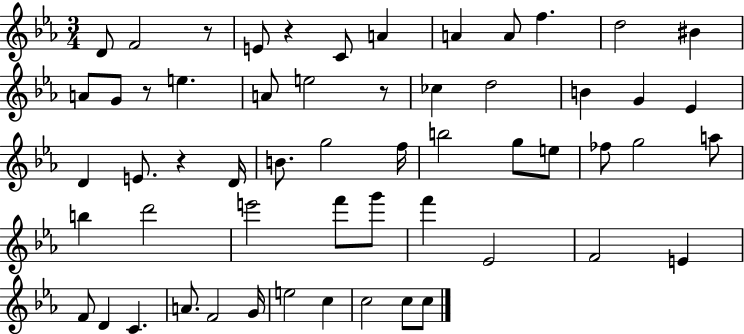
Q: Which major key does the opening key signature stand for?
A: Eb major